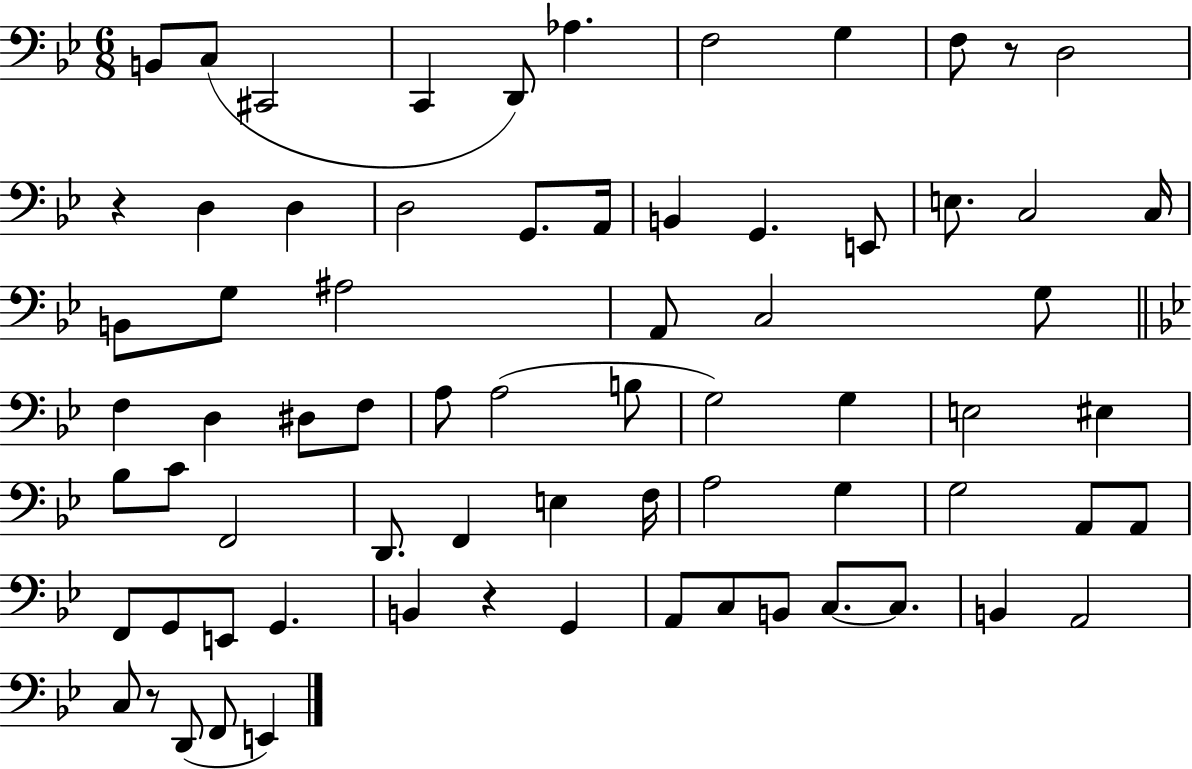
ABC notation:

X:1
T:
M:6/8
L:1/8
K:Bb clef=bass
=B,, (C, ^C,,4 | C,,2 D,,) _A,3 | F,4 G,2 | F, z D,4 |
z2 D,2 D,2 | D,4 G,,3/2 A,,/2 | =B,,2 G,,3 =E,, | =E,3/2 C,4 C,/2 |
=B,, G, ^A,4 | A,, C,4 G, ||
K:Bb clef=bass
F,2 D,2 ^D, F, | A, (A,4 =B, | G,4) G,2 | =E,4 ^E,2 |
B, C F,,4 | D,,3/2 F,,2 =E,2 F,/2 | A,4 G,2 | G,4 A,, A,, |
F,, G,, =E,, G,,3 | =B,,2 z2 G,,2 | A,, C, =B,, C,3/2- C,3/2 | =B,,2 A,,4 |
C, z (D,, F,, =E,,2) |]